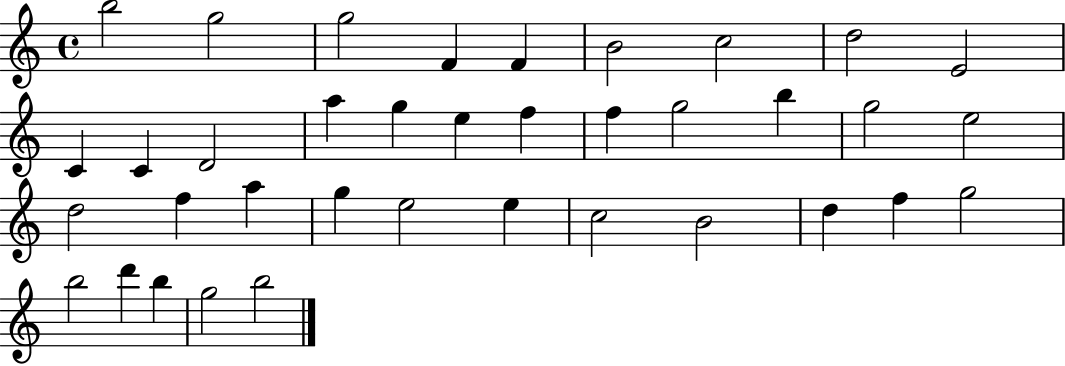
{
  \clef treble
  \time 4/4
  \defaultTimeSignature
  \key c \major
  b''2 g''2 | g''2 f'4 f'4 | b'2 c''2 | d''2 e'2 | \break c'4 c'4 d'2 | a''4 g''4 e''4 f''4 | f''4 g''2 b''4 | g''2 e''2 | \break d''2 f''4 a''4 | g''4 e''2 e''4 | c''2 b'2 | d''4 f''4 g''2 | \break b''2 d'''4 b''4 | g''2 b''2 | \bar "|."
}